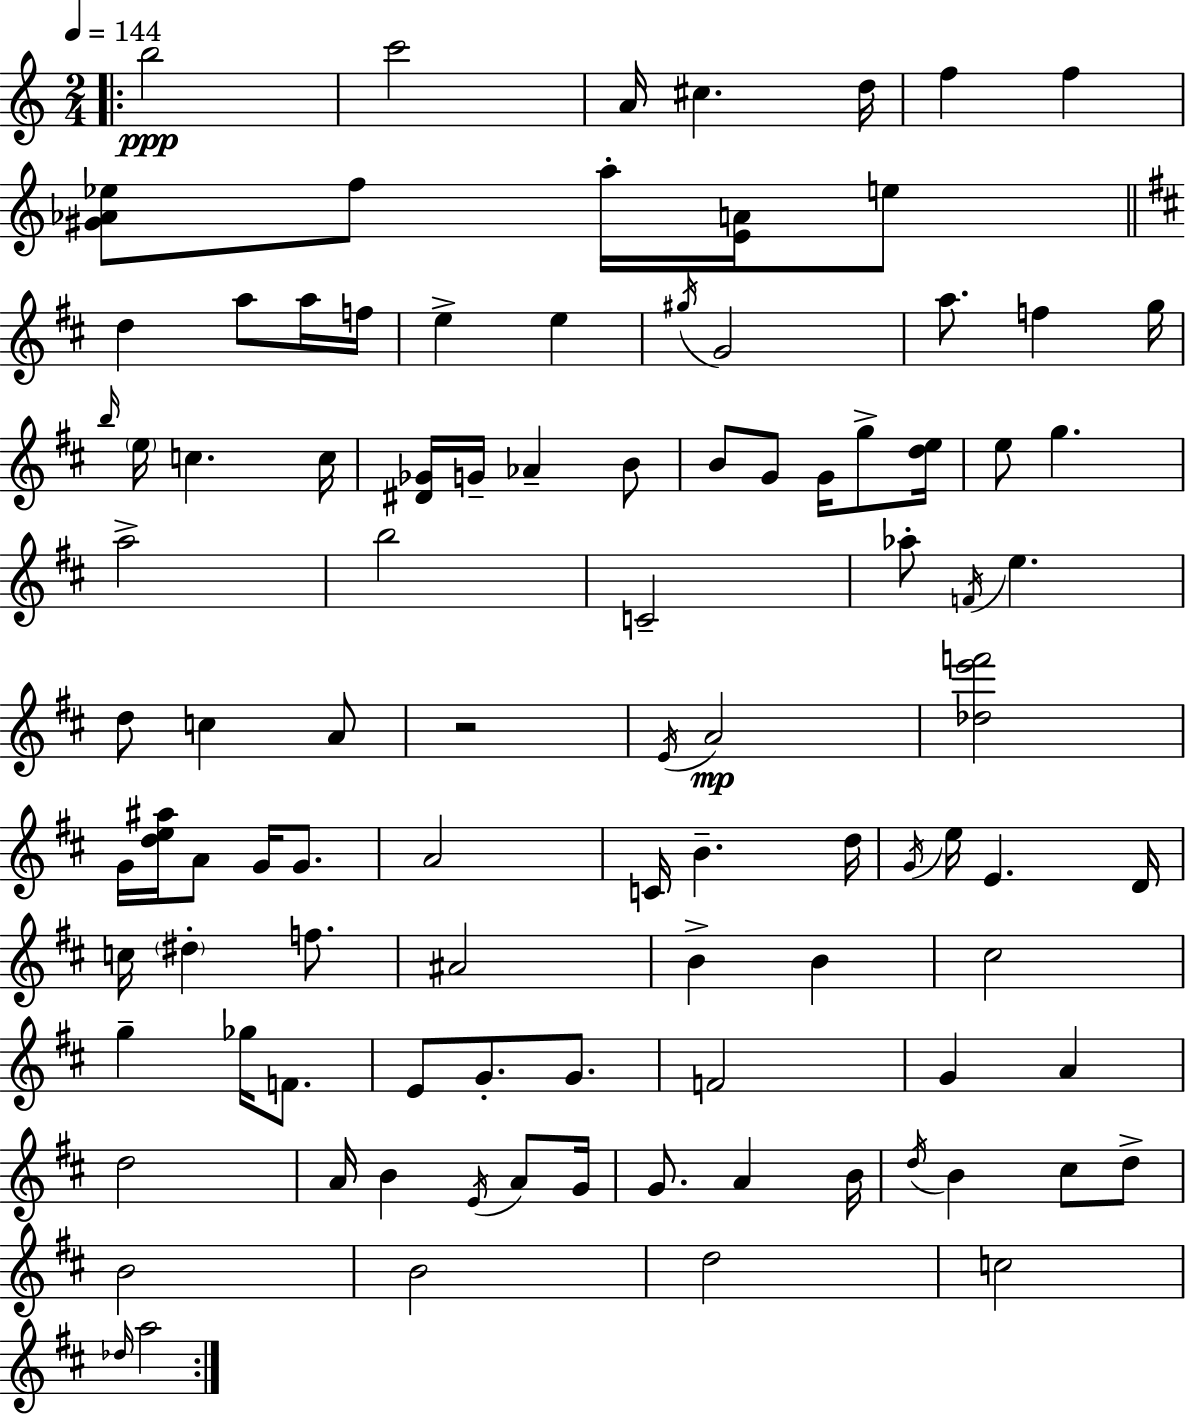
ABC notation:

X:1
T:
M:2/4
L:1/8
Q:1/4=144
K:Am
|: !ppp!b4 | c'4 | A/2 ^c3 d/2 | f2 f2 |
[^G_A_e] f .=a/2 [=E=A]/2 =e ||
K:Bm
d2 a a/2 =f/2 | !accent!e2 e2 | {/^g/2} =G4 | a3/2 =f2 g/2 |
{b/2} e/2 =c3 =c/2 | [^D_G]/2 !tenuto!=G/2 !tenuto!_A2 B | B G G/2 !accent!g [de]/2 | e g3 |
!accent!a4 | b4 | !tenuto!=C4 | ._a {/=F/2} e3 |
d =c2 A | z4 | {/E/2} !mp!A4 | [_de'=f']4 |
G/2 [de^a]/2 =A G/2 G3/2 | A4 | =C/2 !tenuto!B3 d/2 | {/G/2} e/2 E3 D/2 |
=c/2 .^d2 =f3/2 | ^A4 | !accent!B2 B2 | c4 |
!tenuto!g2 _g/2 =F3/2 | E .G3/2 G3/2 | =F4 | G2 A2 |
d4 | A/2 B2 {/E/2} A G/2 | G3/2 A2 B/2 | {/d/2} B2 c !accent!d |
B4 | B4 | d4 | =c4 |
{_d/2} a4 :|